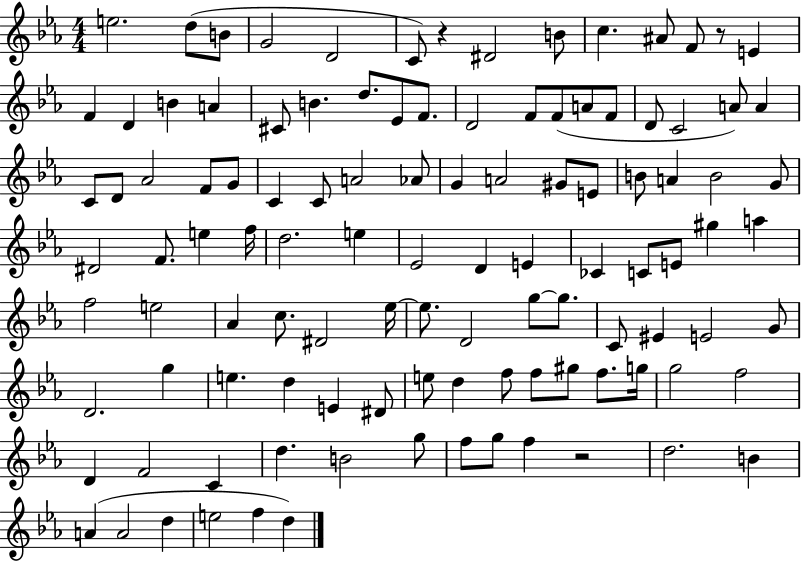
E5/h. D5/e B4/e G4/h D4/h C4/e R/q D#4/h B4/e C5/q. A#4/e F4/e R/e E4/q F4/q D4/q B4/q A4/q C#4/e B4/q. D5/e. Eb4/e F4/e. D4/h F4/e F4/e A4/e F4/e D4/e C4/h A4/e A4/q C4/e D4/e Ab4/h F4/e G4/e C4/q C4/e A4/h Ab4/e G4/q A4/h G#4/e E4/e B4/e A4/q B4/h G4/e D#4/h F4/e. E5/q F5/s D5/h. E5/q Eb4/h D4/q E4/q Cb4/q C4/e E4/e G#5/q A5/q F5/h E5/h Ab4/q C5/e. D#4/h Eb5/s Eb5/e. D4/h G5/e G5/e. C4/e E#4/q E4/h G4/e D4/h. G5/q E5/q. D5/q E4/q D#4/e E5/e D5/q F5/e F5/e G#5/e F5/e. G5/s G5/h F5/h D4/q F4/h C4/q D5/q. B4/h G5/e F5/e G5/e F5/q R/h D5/h. B4/q A4/q A4/h D5/q E5/h F5/q D5/q